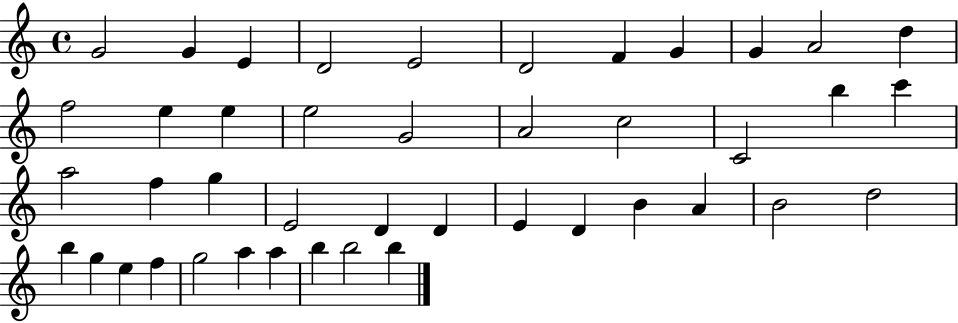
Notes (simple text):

G4/h G4/q E4/q D4/h E4/h D4/h F4/q G4/q G4/q A4/h D5/q F5/h E5/q E5/q E5/h G4/h A4/h C5/h C4/h B5/q C6/q A5/h F5/q G5/q E4/h D4/q D4/q E4/q D4/q B4/q A4/q B4/h D5/h B5/q G5/q E5/q F5/q G5/h A5/q A5/q B5/q B5/h B5/q